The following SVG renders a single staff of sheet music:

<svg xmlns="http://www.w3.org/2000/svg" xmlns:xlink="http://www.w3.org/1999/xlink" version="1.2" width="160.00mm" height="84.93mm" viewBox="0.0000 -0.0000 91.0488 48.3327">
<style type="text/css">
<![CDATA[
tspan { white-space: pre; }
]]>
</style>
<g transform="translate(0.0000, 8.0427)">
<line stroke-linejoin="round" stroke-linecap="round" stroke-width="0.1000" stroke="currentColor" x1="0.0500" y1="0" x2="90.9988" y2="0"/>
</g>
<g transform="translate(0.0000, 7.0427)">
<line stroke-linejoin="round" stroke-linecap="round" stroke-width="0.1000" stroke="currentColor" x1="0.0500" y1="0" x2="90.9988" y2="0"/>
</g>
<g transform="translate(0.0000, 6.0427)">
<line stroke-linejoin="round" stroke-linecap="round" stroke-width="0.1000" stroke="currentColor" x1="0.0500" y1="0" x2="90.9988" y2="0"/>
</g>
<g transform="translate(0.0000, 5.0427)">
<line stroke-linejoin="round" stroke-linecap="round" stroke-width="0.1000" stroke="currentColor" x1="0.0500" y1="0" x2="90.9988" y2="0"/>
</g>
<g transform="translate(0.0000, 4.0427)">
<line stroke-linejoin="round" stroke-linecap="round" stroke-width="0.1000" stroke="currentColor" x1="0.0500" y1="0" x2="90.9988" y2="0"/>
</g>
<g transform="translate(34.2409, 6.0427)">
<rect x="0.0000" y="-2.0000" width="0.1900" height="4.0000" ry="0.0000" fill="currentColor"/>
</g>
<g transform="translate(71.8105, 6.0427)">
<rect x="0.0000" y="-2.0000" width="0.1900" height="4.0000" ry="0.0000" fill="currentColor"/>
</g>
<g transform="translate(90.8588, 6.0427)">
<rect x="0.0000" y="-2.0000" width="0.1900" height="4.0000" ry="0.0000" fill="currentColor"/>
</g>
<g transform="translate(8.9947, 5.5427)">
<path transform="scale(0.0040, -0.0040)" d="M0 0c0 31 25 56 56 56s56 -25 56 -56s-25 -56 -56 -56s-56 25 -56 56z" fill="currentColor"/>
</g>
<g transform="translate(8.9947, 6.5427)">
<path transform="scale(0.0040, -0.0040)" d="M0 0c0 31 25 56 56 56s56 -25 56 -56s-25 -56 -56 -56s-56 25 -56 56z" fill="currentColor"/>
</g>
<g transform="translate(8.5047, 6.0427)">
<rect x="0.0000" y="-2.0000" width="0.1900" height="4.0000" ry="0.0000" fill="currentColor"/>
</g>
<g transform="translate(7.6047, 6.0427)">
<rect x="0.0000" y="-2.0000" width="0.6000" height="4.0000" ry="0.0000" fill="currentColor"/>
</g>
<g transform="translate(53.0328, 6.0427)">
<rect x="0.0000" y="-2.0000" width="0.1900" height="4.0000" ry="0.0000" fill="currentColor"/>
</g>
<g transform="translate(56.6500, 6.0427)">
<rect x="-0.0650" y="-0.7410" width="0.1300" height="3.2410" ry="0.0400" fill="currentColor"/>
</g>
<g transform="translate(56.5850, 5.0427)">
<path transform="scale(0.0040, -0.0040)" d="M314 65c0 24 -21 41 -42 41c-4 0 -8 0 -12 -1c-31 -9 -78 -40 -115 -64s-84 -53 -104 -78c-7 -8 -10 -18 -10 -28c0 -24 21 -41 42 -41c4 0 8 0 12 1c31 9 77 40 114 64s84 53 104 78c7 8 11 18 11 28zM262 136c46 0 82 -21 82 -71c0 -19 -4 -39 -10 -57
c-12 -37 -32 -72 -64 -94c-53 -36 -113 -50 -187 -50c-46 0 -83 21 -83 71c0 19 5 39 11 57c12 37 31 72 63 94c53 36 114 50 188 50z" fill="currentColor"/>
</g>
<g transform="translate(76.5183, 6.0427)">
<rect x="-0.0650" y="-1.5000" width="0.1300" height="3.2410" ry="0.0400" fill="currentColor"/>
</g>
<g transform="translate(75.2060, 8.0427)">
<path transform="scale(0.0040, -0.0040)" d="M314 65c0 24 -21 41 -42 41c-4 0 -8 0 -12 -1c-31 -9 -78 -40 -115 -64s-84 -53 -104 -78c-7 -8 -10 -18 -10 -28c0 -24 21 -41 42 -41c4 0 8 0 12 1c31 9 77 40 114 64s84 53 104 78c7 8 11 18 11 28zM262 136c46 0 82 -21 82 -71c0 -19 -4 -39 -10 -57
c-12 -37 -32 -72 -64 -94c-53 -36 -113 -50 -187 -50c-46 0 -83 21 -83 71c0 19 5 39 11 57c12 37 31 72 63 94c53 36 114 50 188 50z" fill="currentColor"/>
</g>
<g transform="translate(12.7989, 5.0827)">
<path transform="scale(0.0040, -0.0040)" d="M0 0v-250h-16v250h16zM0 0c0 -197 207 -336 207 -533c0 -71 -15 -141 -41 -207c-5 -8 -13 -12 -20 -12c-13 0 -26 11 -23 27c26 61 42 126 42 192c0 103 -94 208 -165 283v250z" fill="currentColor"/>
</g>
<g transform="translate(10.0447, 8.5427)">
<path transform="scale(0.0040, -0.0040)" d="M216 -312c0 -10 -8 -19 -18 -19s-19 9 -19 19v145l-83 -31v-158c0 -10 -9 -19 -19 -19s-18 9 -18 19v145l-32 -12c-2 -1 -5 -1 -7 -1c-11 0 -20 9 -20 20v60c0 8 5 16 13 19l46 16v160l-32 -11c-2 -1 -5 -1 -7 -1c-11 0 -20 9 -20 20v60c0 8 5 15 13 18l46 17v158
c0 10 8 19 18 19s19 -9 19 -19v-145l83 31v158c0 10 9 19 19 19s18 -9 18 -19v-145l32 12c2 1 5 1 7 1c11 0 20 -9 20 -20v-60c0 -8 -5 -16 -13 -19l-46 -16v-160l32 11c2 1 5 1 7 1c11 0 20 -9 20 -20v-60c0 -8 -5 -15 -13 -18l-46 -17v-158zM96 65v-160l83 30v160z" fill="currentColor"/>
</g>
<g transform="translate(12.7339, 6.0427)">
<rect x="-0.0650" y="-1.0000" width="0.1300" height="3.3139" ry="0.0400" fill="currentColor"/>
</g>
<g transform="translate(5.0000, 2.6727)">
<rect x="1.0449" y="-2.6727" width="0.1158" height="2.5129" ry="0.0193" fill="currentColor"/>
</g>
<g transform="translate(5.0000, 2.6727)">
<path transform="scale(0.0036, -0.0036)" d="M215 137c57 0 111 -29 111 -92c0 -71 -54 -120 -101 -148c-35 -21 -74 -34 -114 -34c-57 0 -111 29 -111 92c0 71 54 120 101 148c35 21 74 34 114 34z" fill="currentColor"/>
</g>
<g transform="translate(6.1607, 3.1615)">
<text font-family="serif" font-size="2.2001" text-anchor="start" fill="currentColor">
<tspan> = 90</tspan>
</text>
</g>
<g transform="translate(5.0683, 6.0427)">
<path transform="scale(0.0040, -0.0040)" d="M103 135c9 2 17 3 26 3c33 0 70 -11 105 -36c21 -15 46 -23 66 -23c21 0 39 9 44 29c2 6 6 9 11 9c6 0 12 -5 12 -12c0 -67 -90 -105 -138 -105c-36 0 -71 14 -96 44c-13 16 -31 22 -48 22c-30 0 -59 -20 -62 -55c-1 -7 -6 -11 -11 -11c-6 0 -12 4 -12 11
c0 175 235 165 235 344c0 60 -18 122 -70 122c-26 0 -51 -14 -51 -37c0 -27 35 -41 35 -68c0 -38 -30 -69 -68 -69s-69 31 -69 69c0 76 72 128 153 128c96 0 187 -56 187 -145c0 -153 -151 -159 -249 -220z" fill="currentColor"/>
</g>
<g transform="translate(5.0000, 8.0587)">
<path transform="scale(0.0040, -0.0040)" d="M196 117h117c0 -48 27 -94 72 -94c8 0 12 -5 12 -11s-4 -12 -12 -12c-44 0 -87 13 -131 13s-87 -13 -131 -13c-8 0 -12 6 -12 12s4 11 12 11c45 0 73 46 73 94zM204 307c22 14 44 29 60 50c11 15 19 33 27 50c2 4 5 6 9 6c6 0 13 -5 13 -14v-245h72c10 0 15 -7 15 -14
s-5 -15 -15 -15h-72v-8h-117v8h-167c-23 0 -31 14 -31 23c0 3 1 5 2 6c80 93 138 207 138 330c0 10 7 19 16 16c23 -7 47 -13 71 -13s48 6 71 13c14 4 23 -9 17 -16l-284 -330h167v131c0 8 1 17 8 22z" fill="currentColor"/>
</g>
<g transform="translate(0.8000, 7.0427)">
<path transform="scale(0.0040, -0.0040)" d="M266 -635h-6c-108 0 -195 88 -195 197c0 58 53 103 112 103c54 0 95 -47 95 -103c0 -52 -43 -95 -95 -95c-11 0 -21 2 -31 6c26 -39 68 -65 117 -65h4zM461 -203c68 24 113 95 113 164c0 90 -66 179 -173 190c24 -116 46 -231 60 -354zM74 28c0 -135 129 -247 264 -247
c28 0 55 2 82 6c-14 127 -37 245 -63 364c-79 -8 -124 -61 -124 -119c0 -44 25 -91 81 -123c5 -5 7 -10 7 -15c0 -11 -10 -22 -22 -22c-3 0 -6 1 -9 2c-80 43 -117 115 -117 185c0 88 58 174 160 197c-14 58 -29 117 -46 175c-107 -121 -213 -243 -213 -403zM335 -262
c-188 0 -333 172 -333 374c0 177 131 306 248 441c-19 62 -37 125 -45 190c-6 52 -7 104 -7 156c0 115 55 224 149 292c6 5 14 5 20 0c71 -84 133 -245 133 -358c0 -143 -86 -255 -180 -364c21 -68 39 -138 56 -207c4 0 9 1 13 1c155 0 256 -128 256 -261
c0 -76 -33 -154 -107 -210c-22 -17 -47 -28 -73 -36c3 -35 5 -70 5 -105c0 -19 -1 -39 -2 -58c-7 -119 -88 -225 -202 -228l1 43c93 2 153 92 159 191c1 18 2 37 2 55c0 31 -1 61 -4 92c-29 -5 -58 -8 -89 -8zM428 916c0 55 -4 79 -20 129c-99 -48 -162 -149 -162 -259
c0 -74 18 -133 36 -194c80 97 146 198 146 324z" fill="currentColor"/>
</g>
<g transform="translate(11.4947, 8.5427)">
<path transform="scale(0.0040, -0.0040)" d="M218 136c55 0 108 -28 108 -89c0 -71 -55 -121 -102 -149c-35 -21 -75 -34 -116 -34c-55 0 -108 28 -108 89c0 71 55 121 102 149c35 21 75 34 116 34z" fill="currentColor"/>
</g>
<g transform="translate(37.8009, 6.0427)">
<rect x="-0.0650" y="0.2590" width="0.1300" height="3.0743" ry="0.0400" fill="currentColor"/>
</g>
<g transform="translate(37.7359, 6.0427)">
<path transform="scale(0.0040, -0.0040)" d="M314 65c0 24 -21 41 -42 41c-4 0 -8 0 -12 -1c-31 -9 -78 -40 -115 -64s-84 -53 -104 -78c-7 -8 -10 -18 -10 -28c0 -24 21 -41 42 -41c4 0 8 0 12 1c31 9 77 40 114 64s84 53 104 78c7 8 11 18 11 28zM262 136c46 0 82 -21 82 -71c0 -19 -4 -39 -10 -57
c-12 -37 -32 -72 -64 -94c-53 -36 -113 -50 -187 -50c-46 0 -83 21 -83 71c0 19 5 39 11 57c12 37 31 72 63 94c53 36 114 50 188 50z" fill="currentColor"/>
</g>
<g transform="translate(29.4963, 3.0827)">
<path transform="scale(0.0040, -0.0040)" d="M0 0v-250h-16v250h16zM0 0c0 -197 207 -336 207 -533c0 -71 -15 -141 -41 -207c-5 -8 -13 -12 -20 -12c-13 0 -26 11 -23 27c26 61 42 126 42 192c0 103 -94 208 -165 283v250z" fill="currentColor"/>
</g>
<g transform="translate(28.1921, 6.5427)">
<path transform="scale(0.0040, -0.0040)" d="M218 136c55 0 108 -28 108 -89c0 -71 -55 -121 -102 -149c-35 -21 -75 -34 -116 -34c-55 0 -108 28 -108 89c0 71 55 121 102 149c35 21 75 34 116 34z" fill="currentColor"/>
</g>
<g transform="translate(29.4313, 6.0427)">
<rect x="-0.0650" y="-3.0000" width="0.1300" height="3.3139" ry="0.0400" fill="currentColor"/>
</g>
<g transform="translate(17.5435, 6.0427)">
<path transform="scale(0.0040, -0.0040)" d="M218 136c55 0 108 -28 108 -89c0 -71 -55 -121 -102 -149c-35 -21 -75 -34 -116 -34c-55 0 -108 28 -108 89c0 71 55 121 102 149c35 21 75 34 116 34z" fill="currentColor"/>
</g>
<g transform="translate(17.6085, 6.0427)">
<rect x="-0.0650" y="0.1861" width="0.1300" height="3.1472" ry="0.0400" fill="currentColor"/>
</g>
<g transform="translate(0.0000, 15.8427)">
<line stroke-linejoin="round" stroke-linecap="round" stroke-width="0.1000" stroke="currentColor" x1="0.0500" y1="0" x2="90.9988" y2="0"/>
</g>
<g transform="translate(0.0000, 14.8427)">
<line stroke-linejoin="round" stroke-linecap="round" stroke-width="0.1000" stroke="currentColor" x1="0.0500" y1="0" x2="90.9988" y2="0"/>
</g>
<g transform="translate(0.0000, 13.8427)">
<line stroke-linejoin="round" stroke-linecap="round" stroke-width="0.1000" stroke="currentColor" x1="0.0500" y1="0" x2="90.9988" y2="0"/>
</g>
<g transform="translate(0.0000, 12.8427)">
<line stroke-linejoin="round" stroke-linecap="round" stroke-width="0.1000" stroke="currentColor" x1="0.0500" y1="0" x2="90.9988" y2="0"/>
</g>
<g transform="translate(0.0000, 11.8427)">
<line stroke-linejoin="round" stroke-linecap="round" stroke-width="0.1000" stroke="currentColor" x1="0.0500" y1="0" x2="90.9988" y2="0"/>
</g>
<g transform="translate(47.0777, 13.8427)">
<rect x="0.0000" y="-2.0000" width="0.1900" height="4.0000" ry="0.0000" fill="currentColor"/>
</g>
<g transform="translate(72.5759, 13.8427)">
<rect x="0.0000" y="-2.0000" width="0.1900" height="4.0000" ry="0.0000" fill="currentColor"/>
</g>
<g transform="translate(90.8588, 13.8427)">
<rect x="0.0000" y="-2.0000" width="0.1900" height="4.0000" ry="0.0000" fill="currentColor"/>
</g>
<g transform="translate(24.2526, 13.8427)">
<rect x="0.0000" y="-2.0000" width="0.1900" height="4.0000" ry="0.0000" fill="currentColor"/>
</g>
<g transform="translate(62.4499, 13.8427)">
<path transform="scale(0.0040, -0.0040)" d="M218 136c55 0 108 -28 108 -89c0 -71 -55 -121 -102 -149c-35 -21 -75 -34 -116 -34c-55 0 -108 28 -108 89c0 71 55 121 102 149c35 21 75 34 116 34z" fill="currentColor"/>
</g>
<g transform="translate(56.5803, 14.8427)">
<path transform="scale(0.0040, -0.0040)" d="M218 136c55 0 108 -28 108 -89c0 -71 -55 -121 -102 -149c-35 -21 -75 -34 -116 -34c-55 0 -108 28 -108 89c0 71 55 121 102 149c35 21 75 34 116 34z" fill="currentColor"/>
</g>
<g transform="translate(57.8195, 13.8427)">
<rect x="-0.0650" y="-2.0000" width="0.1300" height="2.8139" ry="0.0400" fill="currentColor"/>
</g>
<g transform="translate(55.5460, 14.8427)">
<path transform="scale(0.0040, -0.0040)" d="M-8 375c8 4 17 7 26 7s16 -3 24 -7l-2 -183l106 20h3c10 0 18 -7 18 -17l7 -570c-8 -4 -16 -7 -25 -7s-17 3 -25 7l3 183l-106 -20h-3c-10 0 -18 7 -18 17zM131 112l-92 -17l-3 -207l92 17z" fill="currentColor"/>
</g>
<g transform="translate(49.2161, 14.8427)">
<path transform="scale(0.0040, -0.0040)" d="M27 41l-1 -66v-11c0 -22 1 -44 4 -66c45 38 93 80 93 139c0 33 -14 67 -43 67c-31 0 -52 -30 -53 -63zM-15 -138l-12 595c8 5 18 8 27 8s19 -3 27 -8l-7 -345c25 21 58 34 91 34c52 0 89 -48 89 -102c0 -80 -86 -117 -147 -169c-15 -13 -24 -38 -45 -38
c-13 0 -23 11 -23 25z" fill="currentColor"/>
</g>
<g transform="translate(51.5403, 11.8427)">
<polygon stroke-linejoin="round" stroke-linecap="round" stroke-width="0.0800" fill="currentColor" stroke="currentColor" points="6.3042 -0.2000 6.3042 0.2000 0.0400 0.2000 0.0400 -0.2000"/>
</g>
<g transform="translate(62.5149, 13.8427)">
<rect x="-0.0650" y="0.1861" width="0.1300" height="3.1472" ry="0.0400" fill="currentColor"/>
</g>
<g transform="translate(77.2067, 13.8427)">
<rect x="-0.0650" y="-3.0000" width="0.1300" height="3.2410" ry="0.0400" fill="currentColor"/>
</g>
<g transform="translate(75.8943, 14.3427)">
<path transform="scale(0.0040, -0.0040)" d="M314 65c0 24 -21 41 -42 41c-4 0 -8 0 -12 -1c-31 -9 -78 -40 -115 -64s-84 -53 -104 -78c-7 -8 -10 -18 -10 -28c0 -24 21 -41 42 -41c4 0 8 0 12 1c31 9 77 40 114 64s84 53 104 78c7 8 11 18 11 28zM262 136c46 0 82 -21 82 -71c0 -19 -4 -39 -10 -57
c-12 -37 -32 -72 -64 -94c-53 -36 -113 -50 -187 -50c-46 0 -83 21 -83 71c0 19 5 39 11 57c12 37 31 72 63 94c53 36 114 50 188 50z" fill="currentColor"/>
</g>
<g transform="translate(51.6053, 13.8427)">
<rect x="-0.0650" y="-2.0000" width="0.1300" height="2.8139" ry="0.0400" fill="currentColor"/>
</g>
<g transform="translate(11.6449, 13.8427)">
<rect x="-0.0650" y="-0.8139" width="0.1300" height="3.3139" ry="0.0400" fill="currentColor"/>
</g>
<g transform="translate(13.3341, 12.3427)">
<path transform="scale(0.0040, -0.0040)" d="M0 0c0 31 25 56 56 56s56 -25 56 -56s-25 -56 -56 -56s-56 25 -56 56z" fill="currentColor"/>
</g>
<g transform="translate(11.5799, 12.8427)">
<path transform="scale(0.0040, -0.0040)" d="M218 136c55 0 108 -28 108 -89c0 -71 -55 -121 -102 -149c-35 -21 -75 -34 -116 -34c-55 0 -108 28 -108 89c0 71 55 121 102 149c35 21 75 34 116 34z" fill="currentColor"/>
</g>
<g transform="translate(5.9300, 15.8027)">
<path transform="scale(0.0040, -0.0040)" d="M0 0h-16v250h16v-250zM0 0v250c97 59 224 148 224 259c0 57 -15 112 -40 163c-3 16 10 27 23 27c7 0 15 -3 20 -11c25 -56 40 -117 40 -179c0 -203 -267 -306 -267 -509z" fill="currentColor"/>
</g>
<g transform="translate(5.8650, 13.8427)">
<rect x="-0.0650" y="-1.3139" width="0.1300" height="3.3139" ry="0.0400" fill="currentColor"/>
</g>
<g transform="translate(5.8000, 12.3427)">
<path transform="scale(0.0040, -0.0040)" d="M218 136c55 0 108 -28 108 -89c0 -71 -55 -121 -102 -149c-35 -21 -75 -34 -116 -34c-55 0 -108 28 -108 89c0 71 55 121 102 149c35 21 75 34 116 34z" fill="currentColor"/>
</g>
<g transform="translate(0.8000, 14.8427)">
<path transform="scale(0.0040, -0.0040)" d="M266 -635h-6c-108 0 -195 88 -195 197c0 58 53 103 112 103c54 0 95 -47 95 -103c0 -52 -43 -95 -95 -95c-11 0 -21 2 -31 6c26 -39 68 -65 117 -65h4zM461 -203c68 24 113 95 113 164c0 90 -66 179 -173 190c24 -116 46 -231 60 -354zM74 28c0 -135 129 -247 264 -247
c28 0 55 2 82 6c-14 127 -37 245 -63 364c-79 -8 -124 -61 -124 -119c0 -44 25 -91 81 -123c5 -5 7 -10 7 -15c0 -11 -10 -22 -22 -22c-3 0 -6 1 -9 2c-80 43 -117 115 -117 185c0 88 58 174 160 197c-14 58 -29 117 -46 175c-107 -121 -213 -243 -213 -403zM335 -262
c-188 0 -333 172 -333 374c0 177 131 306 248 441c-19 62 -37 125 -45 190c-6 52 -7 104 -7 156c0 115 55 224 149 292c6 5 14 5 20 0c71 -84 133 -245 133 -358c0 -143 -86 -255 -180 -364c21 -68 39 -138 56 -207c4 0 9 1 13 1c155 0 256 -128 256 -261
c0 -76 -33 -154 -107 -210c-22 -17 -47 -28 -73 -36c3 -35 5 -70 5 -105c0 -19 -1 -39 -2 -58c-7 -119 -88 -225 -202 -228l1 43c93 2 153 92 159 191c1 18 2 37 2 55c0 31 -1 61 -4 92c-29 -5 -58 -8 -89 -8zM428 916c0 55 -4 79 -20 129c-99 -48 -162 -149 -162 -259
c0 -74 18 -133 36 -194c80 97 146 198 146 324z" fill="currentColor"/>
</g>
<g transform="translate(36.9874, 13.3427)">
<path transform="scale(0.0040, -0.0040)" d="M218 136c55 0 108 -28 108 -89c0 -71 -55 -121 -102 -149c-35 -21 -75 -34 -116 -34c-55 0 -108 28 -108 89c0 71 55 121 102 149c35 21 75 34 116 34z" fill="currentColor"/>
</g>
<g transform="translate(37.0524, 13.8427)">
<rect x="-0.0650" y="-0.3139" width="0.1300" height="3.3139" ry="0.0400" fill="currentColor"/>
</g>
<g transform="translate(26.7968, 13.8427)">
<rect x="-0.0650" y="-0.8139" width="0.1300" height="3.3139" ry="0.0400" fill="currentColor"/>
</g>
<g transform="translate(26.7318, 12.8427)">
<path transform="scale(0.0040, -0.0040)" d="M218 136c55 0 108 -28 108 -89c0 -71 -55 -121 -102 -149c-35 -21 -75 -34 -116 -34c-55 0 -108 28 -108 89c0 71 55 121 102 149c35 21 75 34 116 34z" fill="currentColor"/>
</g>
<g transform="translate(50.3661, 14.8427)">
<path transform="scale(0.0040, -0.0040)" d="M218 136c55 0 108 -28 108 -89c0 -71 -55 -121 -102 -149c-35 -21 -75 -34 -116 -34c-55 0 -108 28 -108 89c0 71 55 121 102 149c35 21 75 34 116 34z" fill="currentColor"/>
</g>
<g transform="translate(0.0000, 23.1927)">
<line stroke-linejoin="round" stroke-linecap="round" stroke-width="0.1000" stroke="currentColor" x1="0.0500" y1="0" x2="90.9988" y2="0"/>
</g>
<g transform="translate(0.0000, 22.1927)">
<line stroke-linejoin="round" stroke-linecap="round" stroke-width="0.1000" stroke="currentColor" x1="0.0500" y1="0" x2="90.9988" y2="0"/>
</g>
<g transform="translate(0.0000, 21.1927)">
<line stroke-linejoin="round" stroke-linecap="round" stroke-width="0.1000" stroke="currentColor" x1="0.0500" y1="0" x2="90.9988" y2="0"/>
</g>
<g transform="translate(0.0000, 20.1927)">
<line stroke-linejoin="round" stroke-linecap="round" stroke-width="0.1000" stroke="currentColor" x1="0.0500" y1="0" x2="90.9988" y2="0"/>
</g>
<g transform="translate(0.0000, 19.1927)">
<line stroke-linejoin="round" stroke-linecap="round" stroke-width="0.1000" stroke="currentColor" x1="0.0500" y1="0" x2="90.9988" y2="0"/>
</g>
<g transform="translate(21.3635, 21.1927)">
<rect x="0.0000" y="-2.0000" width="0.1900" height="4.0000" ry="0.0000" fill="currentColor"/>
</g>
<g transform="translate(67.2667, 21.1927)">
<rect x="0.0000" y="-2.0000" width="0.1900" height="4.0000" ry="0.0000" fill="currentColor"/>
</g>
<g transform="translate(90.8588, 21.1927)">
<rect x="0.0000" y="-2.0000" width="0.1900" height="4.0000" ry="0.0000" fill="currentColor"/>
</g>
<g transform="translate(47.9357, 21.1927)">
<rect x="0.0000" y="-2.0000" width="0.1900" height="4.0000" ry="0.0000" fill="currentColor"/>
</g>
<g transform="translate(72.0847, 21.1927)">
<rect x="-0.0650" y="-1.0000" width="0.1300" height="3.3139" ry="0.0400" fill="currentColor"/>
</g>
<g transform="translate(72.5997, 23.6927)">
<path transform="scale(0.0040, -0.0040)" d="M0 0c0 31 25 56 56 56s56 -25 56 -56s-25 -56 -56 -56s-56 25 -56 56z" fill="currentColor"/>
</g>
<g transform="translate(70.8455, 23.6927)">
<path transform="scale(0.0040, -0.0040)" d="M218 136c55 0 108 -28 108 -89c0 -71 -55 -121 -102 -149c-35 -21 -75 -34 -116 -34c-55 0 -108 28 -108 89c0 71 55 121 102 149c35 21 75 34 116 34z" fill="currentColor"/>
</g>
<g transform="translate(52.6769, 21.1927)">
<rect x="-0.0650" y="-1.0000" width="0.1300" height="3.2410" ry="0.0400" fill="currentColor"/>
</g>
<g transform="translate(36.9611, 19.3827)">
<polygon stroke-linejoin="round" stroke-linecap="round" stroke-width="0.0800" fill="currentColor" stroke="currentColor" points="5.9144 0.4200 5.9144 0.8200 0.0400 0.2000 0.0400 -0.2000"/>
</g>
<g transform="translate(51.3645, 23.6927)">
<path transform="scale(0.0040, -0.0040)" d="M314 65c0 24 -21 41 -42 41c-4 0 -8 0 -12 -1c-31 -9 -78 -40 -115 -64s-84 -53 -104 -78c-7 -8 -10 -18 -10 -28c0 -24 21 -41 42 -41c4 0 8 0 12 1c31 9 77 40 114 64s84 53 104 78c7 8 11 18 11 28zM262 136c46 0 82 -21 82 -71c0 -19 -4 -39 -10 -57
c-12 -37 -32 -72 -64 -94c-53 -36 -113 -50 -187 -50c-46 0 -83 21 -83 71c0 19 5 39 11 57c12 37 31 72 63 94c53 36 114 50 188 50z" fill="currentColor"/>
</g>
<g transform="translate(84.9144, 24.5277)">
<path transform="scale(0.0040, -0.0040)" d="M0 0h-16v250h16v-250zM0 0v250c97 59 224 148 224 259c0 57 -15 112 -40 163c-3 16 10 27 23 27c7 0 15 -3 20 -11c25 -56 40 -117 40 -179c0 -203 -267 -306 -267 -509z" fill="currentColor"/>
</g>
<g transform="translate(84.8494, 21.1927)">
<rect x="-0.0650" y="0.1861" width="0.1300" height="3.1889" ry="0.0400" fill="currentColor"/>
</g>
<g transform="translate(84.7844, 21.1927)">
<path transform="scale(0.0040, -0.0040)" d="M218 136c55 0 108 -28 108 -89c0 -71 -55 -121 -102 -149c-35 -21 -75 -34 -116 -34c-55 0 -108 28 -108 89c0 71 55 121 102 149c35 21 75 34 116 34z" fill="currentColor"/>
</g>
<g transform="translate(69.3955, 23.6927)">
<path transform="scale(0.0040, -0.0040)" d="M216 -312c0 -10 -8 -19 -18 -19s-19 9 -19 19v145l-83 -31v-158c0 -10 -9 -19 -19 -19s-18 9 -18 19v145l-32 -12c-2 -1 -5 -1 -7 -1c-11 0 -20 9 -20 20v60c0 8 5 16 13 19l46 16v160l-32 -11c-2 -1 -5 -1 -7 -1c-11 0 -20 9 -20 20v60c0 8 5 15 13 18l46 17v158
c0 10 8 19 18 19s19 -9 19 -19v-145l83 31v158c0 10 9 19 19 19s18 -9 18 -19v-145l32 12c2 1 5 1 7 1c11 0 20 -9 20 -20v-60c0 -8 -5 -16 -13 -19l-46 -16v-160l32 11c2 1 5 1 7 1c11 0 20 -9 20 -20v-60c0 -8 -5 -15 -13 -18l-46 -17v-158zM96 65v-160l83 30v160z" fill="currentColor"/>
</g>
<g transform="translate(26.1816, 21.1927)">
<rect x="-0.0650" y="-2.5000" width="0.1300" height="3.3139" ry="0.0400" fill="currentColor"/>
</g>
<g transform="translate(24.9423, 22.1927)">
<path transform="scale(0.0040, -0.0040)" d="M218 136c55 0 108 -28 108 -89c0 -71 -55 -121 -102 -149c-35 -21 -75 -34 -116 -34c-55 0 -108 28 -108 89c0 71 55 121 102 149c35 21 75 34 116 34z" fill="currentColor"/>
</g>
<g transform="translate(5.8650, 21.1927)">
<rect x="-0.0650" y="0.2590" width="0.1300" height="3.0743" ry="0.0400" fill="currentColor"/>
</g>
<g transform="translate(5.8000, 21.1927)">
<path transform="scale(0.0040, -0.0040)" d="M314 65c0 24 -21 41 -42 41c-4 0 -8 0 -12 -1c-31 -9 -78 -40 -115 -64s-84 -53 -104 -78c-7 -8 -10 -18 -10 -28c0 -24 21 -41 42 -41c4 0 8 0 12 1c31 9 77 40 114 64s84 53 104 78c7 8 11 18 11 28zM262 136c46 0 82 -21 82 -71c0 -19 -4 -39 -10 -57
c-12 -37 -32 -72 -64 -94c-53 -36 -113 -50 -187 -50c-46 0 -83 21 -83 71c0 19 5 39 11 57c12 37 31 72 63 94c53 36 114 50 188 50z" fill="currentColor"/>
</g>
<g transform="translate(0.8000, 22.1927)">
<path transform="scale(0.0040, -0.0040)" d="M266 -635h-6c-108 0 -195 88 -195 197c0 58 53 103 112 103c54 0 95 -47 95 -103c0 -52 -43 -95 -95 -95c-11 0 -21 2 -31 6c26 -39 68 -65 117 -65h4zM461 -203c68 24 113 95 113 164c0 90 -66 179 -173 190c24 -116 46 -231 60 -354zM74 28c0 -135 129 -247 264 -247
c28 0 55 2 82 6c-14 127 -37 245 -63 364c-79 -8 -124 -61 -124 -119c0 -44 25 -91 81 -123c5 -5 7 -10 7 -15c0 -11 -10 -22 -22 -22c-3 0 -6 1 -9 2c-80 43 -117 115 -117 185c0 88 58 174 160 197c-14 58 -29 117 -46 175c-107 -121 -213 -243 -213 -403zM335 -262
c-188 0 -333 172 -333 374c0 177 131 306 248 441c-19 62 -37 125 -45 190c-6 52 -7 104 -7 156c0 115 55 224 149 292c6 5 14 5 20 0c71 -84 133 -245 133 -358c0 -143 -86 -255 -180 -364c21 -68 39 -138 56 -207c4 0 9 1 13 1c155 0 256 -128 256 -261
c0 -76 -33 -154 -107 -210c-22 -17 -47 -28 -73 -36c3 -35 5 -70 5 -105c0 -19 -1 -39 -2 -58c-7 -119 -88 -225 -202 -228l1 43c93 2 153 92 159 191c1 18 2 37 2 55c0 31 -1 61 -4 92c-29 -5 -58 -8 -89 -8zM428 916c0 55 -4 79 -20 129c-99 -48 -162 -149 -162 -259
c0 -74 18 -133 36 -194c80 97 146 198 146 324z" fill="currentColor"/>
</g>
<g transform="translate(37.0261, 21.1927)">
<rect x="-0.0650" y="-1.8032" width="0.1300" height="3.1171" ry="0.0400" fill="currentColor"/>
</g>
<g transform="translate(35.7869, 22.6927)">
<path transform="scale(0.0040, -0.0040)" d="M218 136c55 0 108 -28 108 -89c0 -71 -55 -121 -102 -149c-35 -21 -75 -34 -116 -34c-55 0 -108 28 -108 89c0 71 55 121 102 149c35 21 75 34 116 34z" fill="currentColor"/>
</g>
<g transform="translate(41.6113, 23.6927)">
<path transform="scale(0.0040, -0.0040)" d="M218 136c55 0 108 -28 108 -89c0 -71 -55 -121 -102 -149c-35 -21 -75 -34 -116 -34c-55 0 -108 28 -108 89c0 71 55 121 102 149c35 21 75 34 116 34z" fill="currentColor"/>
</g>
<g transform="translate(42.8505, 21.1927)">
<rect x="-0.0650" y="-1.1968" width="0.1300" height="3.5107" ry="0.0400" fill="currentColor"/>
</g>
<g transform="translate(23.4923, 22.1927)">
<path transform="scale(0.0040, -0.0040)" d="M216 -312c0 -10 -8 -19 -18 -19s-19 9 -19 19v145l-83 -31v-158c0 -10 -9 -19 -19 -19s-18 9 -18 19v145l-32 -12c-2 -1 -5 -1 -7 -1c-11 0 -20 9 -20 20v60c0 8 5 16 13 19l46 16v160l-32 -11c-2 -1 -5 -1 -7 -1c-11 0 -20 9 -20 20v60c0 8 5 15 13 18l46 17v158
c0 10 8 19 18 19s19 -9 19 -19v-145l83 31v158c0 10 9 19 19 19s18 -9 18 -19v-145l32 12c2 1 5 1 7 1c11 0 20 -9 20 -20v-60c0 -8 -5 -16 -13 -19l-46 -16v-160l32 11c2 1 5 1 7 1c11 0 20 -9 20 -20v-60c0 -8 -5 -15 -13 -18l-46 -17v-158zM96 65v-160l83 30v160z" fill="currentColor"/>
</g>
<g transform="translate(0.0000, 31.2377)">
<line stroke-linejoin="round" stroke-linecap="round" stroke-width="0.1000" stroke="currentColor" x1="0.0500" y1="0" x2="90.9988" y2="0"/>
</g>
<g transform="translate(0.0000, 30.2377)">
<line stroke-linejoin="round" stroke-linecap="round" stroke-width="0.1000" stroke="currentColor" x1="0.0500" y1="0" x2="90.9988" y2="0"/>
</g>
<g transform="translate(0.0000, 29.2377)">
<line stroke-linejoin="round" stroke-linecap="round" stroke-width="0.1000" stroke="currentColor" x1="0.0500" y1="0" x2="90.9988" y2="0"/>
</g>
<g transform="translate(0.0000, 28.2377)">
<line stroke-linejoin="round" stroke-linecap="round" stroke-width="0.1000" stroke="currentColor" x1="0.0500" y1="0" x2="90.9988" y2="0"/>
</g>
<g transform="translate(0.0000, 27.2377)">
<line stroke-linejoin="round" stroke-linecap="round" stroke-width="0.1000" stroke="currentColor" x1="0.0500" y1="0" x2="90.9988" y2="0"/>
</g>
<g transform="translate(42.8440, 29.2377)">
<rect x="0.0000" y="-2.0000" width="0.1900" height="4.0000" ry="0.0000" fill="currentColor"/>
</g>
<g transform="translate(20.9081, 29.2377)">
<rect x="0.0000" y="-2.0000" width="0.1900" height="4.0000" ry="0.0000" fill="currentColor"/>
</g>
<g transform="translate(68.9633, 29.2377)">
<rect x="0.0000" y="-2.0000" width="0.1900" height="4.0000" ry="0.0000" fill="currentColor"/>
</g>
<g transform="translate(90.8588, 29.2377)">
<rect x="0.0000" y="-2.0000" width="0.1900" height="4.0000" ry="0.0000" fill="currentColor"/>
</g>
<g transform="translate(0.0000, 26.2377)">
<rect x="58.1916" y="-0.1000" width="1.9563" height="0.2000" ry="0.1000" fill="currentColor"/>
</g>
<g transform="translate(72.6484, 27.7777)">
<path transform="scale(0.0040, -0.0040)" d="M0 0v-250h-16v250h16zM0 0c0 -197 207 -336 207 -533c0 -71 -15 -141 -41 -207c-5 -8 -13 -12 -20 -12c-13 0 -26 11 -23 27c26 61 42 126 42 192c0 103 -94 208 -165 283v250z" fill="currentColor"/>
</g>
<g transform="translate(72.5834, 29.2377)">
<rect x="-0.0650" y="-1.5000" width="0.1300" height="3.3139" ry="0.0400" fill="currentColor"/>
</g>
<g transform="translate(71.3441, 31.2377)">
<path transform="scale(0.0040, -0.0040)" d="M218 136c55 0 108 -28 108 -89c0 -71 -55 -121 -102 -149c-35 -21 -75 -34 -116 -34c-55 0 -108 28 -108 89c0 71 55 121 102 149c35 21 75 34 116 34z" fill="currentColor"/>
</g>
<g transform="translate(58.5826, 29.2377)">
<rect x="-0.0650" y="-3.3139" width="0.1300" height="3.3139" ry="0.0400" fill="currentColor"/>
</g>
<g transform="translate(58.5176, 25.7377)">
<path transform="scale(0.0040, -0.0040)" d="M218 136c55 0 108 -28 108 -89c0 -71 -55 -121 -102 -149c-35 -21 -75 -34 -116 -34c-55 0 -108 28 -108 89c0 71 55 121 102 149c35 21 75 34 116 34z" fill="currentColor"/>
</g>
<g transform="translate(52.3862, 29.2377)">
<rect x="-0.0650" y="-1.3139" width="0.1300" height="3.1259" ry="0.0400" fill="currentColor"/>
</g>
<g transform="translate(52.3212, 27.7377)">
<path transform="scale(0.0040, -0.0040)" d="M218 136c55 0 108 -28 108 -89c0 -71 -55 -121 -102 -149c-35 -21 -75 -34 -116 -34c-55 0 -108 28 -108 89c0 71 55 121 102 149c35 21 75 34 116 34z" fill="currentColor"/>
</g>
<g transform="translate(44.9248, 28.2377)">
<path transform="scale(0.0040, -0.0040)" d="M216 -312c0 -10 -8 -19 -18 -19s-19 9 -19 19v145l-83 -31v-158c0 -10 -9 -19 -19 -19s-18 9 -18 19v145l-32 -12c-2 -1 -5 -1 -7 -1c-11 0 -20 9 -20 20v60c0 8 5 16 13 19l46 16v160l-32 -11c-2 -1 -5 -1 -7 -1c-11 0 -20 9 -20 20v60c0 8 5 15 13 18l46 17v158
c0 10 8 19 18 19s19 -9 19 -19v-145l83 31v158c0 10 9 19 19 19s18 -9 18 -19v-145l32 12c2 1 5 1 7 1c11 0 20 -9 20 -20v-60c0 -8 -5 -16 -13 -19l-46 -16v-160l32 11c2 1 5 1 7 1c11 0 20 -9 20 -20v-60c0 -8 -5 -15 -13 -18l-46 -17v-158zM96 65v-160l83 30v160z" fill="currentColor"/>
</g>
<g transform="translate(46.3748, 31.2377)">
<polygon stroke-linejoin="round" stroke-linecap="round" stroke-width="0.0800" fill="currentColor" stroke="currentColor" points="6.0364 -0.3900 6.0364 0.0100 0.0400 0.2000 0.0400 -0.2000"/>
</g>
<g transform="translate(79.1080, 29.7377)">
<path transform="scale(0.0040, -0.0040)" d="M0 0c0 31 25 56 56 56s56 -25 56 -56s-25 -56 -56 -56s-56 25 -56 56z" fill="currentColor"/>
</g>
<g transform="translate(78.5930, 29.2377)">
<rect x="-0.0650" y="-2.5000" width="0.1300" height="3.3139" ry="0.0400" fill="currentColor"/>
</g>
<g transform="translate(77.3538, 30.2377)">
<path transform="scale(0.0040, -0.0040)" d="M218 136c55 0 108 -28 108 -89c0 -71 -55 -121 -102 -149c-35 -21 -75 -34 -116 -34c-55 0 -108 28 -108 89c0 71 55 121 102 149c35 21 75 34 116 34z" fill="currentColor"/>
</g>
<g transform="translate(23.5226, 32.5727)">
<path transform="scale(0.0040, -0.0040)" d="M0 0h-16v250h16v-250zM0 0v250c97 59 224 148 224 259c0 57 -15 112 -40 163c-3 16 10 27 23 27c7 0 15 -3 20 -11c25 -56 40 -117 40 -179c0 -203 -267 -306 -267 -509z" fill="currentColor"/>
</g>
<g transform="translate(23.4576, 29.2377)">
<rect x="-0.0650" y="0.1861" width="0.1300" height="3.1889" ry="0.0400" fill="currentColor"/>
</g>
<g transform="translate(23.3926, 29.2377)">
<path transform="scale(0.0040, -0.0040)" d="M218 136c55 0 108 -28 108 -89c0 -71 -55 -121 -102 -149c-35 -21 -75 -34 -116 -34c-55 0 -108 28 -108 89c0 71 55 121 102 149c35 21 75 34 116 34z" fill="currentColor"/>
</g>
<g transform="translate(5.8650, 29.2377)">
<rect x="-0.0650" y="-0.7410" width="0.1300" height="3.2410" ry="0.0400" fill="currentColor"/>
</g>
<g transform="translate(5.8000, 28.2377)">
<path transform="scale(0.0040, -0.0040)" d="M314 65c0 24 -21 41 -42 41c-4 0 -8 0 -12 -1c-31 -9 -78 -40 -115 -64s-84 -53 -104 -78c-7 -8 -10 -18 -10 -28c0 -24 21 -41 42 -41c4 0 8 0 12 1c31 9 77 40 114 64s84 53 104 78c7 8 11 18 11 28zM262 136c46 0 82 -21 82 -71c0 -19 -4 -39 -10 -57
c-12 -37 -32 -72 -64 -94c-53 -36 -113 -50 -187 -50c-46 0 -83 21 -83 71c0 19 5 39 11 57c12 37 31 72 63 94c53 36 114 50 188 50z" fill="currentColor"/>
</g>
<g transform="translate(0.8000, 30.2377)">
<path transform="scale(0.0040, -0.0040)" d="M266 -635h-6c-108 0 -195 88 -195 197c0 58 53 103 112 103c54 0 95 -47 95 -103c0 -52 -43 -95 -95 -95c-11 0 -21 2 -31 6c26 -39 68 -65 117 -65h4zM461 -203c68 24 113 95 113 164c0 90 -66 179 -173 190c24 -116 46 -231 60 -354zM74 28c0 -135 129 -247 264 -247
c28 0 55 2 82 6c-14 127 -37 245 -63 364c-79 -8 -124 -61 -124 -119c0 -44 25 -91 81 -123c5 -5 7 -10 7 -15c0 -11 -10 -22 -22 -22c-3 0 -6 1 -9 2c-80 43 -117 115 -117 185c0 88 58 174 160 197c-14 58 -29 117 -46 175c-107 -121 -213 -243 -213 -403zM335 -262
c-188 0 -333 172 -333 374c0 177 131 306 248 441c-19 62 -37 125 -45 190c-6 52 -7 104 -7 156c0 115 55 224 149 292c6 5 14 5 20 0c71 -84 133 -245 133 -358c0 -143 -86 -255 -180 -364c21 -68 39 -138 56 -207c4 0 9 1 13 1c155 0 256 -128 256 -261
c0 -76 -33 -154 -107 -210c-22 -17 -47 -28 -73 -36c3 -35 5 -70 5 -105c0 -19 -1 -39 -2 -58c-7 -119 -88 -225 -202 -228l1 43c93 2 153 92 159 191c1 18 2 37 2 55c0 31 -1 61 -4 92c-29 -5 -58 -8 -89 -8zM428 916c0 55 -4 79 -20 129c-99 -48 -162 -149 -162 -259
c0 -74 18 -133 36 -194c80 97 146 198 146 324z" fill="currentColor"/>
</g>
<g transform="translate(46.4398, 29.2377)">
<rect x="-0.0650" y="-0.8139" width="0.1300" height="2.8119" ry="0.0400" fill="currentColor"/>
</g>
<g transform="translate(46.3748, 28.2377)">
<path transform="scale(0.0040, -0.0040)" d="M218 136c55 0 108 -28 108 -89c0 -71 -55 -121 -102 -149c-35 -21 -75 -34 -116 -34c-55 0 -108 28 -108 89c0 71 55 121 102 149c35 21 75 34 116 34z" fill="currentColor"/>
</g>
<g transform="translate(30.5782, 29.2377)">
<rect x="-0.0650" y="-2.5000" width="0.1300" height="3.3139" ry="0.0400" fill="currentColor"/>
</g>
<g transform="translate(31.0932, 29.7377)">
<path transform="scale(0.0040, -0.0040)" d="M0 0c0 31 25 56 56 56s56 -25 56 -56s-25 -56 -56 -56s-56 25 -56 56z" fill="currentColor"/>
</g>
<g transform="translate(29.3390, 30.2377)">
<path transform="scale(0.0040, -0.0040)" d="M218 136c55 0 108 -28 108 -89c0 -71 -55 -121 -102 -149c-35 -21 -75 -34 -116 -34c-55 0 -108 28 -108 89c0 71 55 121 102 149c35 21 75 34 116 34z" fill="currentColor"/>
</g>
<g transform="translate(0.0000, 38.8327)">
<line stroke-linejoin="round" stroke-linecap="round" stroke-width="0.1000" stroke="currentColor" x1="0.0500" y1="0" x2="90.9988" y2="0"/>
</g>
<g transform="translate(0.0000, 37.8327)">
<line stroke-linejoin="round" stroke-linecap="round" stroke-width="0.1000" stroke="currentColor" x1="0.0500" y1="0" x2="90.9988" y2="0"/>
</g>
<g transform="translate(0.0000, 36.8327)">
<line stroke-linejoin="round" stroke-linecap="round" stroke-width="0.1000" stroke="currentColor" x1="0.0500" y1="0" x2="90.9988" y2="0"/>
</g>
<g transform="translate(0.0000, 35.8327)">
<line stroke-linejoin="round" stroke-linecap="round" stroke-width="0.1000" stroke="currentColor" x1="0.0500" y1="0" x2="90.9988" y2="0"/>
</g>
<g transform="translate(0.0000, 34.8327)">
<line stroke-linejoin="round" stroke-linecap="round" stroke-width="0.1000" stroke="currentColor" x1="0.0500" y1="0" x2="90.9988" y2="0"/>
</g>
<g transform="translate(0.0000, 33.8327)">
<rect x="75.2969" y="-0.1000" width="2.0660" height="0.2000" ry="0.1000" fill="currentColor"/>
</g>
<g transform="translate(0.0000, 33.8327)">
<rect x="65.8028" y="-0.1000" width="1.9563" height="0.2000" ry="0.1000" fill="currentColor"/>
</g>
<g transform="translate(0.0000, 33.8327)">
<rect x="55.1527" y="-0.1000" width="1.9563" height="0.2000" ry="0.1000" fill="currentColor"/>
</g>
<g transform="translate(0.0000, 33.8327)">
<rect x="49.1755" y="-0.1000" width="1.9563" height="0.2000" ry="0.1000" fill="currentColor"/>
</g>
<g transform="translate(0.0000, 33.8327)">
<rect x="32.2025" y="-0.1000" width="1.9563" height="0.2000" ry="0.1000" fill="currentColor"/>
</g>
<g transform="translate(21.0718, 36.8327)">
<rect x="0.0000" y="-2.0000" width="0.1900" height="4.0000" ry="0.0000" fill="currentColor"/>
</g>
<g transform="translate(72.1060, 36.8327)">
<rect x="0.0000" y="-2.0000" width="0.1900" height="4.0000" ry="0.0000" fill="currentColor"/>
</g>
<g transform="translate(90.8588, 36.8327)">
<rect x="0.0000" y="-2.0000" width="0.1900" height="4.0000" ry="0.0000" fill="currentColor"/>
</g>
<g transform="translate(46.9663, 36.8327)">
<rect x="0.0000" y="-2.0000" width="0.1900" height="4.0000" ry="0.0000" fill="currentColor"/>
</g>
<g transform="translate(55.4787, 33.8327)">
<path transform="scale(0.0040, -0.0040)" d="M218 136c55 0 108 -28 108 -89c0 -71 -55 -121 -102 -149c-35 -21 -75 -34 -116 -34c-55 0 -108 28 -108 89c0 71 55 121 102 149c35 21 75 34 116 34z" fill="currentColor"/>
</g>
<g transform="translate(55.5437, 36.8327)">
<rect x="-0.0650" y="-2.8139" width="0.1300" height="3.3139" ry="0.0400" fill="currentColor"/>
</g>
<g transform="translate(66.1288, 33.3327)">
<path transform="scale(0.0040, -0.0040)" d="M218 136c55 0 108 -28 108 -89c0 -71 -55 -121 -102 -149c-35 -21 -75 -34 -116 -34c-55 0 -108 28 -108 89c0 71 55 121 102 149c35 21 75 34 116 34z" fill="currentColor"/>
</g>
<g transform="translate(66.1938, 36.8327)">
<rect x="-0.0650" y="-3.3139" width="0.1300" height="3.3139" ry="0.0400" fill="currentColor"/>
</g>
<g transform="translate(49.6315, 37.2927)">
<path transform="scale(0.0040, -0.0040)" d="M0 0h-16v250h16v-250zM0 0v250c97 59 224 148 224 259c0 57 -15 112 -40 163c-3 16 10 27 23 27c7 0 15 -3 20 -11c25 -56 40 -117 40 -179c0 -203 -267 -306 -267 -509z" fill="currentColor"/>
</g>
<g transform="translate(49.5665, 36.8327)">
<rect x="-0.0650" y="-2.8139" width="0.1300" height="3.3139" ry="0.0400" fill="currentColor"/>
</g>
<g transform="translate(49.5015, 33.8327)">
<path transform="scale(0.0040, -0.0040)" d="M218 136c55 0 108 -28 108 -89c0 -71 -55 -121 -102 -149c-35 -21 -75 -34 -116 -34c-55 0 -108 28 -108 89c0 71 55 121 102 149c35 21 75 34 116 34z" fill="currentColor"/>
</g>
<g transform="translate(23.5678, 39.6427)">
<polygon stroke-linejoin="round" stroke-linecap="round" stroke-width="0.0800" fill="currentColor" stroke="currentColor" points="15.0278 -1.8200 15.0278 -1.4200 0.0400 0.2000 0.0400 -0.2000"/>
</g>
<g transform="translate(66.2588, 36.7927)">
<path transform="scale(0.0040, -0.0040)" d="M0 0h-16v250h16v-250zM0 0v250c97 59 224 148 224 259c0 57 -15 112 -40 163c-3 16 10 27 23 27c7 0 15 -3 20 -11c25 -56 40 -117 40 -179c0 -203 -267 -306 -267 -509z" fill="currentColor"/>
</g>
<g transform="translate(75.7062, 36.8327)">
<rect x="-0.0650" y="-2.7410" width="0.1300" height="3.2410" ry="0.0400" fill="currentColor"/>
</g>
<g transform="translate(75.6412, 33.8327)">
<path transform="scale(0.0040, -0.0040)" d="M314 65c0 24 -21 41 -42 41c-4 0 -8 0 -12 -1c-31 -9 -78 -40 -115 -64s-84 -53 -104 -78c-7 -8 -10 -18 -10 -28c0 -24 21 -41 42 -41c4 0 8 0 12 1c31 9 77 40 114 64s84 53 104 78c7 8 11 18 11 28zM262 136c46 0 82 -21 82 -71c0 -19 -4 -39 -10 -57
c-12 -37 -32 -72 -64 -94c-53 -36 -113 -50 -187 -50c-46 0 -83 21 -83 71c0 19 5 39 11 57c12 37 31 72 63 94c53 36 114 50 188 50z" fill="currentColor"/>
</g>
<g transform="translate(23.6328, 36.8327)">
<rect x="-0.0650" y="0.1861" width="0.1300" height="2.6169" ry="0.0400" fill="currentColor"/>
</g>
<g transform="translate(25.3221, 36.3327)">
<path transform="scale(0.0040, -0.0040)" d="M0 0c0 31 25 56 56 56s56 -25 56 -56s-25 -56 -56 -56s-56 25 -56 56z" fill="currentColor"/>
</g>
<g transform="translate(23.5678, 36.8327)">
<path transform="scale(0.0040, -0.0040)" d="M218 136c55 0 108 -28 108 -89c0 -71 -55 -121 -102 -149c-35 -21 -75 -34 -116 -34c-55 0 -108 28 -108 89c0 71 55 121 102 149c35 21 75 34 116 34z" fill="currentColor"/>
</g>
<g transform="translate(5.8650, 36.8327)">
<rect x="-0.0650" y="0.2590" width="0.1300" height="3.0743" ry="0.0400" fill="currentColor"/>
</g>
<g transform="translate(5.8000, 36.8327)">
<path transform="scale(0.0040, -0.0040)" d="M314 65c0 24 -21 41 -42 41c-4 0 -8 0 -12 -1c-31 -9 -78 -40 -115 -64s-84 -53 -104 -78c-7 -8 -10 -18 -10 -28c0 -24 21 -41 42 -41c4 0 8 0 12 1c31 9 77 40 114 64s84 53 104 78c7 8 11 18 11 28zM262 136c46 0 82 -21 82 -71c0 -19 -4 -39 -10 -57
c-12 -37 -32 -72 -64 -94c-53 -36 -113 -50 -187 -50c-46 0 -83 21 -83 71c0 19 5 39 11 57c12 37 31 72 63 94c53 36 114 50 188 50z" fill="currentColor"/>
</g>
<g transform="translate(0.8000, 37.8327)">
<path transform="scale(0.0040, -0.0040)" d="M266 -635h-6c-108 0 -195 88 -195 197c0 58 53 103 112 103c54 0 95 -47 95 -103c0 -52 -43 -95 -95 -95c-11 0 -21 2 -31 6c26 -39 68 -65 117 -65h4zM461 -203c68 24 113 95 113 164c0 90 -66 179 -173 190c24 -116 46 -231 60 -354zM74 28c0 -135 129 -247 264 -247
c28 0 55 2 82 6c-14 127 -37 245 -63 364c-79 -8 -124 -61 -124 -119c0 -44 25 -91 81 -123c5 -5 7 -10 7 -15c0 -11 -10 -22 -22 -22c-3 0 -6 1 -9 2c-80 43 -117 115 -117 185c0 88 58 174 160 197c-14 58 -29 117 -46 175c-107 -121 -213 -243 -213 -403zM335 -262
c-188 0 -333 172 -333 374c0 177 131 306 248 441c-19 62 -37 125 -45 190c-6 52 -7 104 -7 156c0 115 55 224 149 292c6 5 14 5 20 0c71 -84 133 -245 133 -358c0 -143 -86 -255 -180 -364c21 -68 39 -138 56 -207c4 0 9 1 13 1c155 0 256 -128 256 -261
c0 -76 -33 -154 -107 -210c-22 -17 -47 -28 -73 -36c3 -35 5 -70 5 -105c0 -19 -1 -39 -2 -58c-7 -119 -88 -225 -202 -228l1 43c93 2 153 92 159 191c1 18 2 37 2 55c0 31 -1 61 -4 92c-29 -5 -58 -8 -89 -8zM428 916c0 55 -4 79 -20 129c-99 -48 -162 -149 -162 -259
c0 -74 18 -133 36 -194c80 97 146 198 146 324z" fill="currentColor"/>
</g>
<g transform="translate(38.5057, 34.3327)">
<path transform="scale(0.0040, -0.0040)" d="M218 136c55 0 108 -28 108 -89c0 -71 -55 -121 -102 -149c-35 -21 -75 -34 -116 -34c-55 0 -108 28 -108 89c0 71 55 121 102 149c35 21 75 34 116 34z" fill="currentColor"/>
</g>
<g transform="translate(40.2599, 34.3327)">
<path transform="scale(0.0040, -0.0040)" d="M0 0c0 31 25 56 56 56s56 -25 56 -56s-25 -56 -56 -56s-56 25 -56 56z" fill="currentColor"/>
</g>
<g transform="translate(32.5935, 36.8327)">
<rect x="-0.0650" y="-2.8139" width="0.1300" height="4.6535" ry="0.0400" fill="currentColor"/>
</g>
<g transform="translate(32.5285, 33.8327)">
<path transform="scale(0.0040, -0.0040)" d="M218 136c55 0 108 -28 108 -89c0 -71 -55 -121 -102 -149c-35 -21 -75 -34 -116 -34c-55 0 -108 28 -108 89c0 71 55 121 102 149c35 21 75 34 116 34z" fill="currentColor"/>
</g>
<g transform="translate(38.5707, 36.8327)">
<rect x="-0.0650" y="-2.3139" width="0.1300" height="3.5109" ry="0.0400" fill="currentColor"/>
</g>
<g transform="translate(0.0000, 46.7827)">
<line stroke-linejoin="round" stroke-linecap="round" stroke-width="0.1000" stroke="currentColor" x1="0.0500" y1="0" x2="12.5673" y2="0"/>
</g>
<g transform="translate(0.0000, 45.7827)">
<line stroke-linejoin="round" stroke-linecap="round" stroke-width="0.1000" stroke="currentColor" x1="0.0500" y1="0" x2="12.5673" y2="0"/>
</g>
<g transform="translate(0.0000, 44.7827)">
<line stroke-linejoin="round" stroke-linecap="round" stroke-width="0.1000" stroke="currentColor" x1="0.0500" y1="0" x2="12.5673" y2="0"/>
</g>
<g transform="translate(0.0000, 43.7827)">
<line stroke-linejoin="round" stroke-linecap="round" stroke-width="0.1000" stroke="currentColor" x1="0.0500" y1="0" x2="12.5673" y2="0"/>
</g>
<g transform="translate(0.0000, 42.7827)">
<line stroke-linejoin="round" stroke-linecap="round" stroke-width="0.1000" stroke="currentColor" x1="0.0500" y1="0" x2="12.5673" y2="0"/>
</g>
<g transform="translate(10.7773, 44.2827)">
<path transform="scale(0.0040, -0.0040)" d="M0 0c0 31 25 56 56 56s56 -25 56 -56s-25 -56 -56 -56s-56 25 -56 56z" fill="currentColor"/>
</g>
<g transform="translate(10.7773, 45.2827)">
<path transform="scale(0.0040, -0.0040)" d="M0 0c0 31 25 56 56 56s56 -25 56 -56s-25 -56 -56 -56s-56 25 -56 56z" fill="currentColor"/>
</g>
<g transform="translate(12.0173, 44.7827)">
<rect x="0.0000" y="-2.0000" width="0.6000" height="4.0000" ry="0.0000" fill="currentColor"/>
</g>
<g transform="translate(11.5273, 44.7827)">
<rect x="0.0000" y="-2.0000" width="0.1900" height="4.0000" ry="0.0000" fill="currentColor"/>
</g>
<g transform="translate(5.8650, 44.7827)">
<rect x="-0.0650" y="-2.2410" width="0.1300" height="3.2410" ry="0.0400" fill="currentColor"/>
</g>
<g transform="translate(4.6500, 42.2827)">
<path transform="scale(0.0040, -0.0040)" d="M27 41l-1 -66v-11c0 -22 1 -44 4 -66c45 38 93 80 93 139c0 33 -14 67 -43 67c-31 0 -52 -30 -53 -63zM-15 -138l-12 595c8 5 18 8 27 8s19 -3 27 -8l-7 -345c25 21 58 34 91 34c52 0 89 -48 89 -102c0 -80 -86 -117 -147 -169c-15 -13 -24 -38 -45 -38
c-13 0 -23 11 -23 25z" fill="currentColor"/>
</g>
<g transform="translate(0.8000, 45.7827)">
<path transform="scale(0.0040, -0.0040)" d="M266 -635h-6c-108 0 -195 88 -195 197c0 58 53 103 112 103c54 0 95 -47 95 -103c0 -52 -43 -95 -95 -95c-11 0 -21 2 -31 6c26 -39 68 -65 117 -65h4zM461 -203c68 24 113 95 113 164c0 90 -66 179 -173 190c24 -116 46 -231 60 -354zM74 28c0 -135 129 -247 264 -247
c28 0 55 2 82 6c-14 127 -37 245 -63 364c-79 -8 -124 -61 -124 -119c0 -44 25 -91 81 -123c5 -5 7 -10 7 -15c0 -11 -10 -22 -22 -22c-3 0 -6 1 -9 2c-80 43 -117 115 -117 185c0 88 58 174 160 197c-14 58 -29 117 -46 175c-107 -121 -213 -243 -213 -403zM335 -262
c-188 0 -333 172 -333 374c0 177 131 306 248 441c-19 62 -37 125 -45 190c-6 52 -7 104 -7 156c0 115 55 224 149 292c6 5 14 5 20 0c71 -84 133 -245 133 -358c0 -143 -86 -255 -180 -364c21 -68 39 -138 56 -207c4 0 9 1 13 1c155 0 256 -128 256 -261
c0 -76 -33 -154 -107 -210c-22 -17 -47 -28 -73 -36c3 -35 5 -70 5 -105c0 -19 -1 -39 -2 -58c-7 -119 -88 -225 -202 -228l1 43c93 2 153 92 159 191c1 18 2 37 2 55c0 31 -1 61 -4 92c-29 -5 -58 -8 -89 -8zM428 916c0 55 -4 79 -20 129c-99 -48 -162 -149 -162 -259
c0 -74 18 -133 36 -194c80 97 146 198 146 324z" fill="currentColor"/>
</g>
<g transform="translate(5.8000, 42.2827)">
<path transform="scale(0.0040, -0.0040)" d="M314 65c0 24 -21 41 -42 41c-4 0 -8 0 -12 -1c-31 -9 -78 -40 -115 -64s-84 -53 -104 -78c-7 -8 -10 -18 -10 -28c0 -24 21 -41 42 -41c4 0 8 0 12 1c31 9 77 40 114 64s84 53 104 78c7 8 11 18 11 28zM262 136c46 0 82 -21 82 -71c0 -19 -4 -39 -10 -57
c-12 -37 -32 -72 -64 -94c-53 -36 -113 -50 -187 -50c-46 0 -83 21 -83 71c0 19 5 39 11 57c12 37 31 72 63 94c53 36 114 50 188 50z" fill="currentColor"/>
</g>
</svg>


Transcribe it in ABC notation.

X:1
T:
M:2/4
L:1/8
Q:1/4=90
K:C
|: ^D B2 A | B4 | d4 | E4 |
e d3 | d2 c2 | _G =G B2 | A4 |
B4 | ^G2 F D | D4 | ^D3 B |
d4 | B G3 | ^d e b2 | E G3 |
B4 | B3/2 a g3/2 | a a2 b | a4 |
_g4 :|